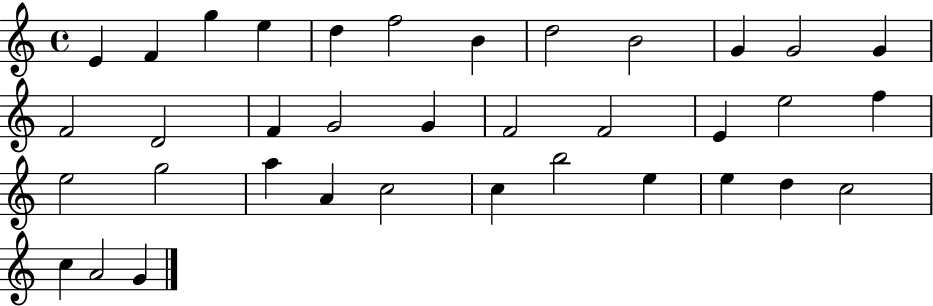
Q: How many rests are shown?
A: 0